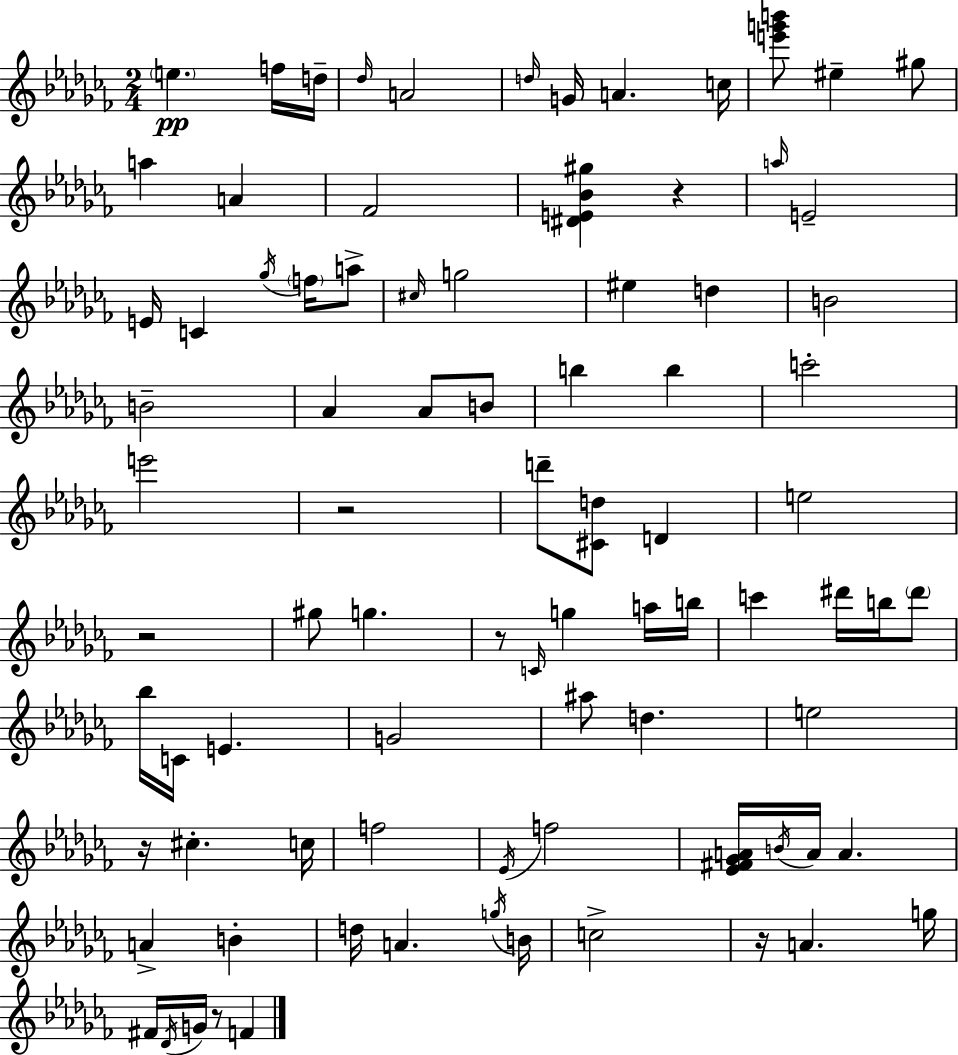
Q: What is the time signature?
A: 2/4